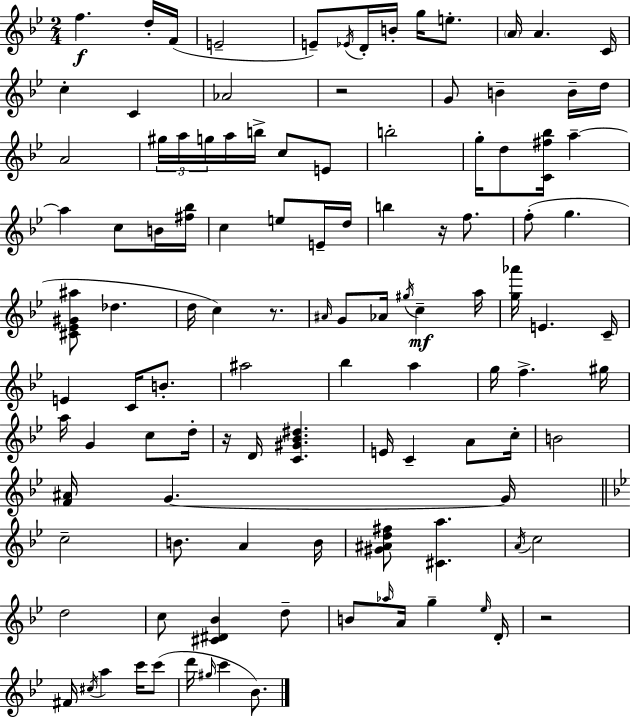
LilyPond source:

{
  \clef treble
  \numericTimeSignature
  \time 2/4
  \key g \minor
  f''4.\f d''16-. f'16( | e'2-- | e'8--) \acciaccatura { ees'16 } d'16-. b'16-. g''16 e''8.-. | \parenthesize a'16 a'4. c'16 | \break c''4-. c'4 | aes'2 | r2 | g'8 b'4-- b'16-- d''16 | \break a'2 | \tuplet 3/2 { gis''16 a''16 g''16 } a''16 b''16-> c''8 e'8 | b''2-. | g''16-. d''8 <c' fis'' bes''>16 a''4--~ | \break a''4 c''8 b'16 <fis'' bes''>16 | c''4 e''8 e'16-- d''16 | b''4 r16 f''8. | f''8-.( g''4. | \break <cis' ees' gis' ais''>8 des''4. | d''16 c''4) r8. | \grace { ais'16 } g'8 aes'16 \acciaccatura { gis''16 } c''4--\mf a''16 | <g'' aes'''>16 e'4. c'16-- | \break e'4 c'16 b'8.-. | ais''2 | bes''4 a''4 | g''16 f''4.-> gis''16 | \break a''16 g'4 c''8 d''16-. | r16 d'16 <c' gis' bes' dis''>4. | e'16 c'4-- a'8 c''16-. | b'2 | \break <f' ais'>16 g'4.~ g'16 | \bar "||" \break \key g \minor c''2-- | b'8. a'4 b'16 | <gis' ais' d'' fis''>8 <cis' a''>4. | \acciaccatura { a'16 } c''2 | \break d''2 | c''8 <cis' dis' bes'>4 d''8-- | b'8 \grace { aes''16 } a'16 g''4-- \grace { ees''16 } d'16-. | r2 | \break fis'16 \acciaccatura { cis''16 } a''4 c'''16 c'''8( | d'''16 \grace { gis''16 } c'''4 bes'8.) | \bar "|."
}